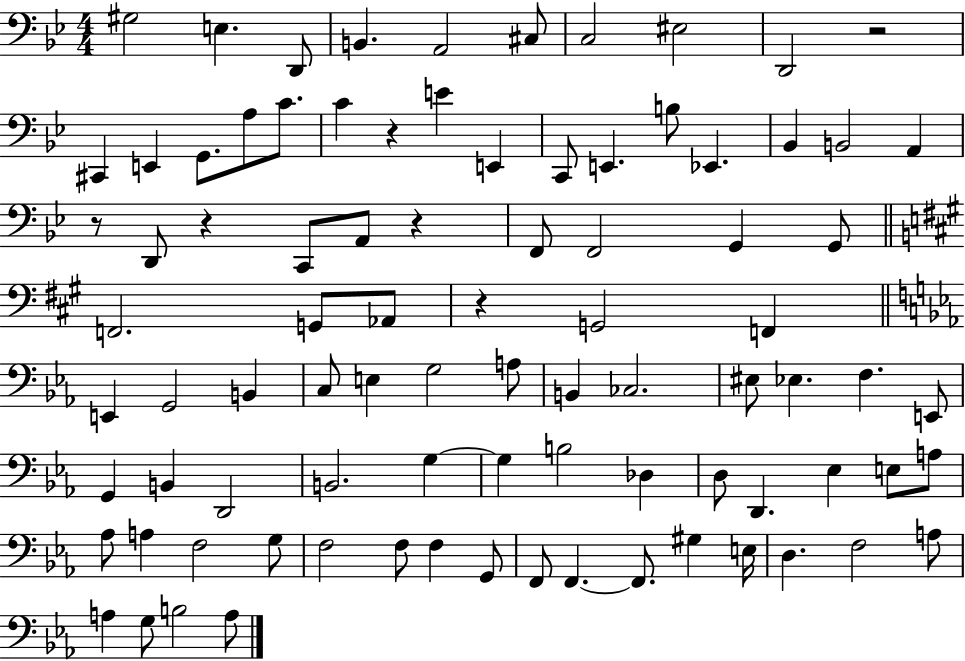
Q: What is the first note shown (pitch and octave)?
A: G#3